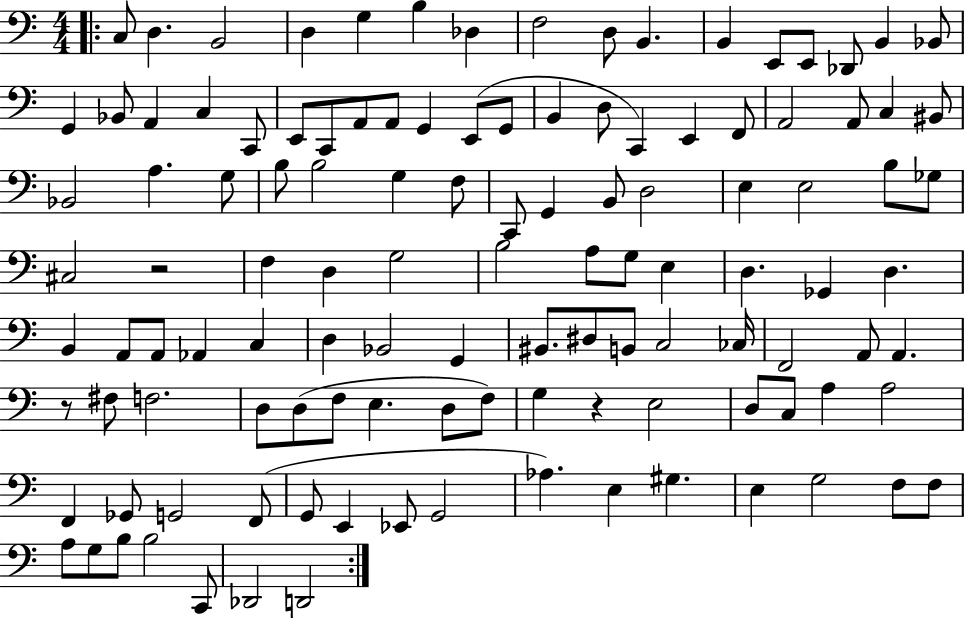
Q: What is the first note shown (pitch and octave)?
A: C3